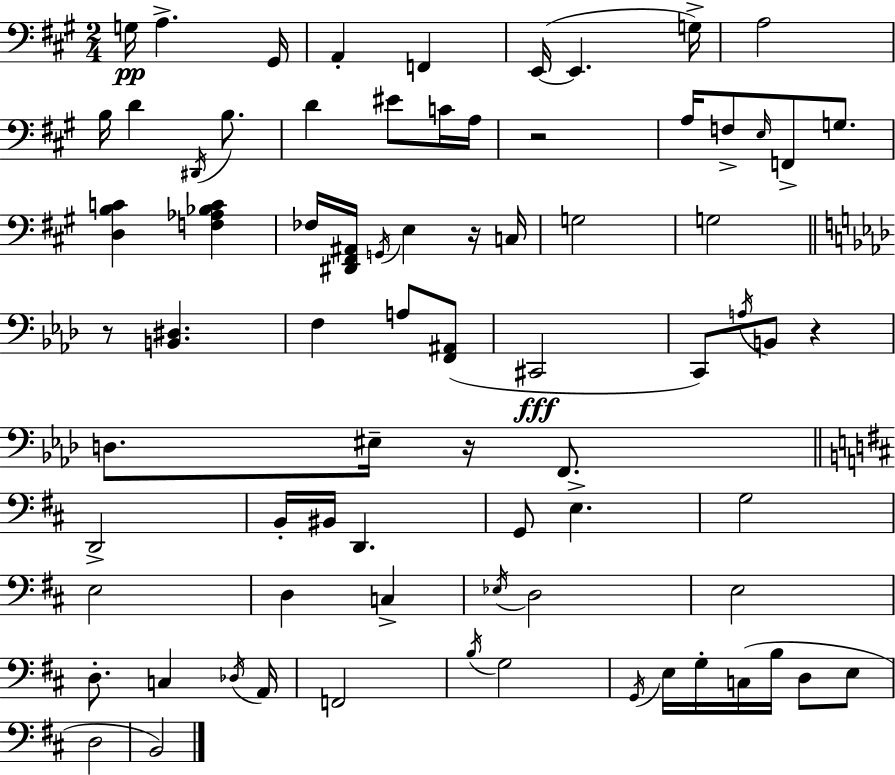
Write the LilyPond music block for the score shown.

{
  \clef bass
  \numericTimeSignature
  \time 2/4
  \key a \major
  g16\pp a4.-> gis,16 | a,4-. f,4 | e,16~( e,4. g16->) | a2 | \break b16 d'4 \acciaccatura { dis,16 } b8. | d'4 eis'8 c'16 a16 | r2 | a16 f8-> \grace { e16 } f,8-> g8. | \break <d b c'>4 <f aes bes c'>4 | fes16 <dis, fis, ais,>16 \acciaccatura { g,16 } e4 r16 c16 | g2 | g2 | \break \bar "||" \break \key aes \major r8 <b, dis>4. | f4 a8 <f, ais,>8( | cis,2\fff | c,8) \acciaccatura { a16 } b,8 r4 | \break d8. eis16-- r16 f,8. | \bar "||" \break \key d \major d,2-> | b,16-. bis,16 d,4. | g,8 e4.-> | g2 | \break e2 | d4 c4-> | \acciaccatura { ees16 } d2 | e2 | \break d8.-. c4 \acciaccatura { des16 } a,16 | f,2 | \acciaccatura { b16 } g2 | \acciaccatura { g,16 } e16 g16-. c16( b16 d8 e8 | \break d2 | b,2) | \bar "|."
}